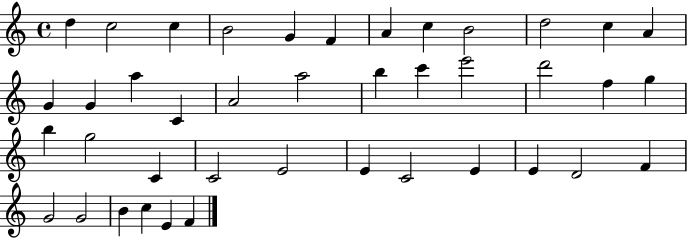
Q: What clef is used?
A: treble